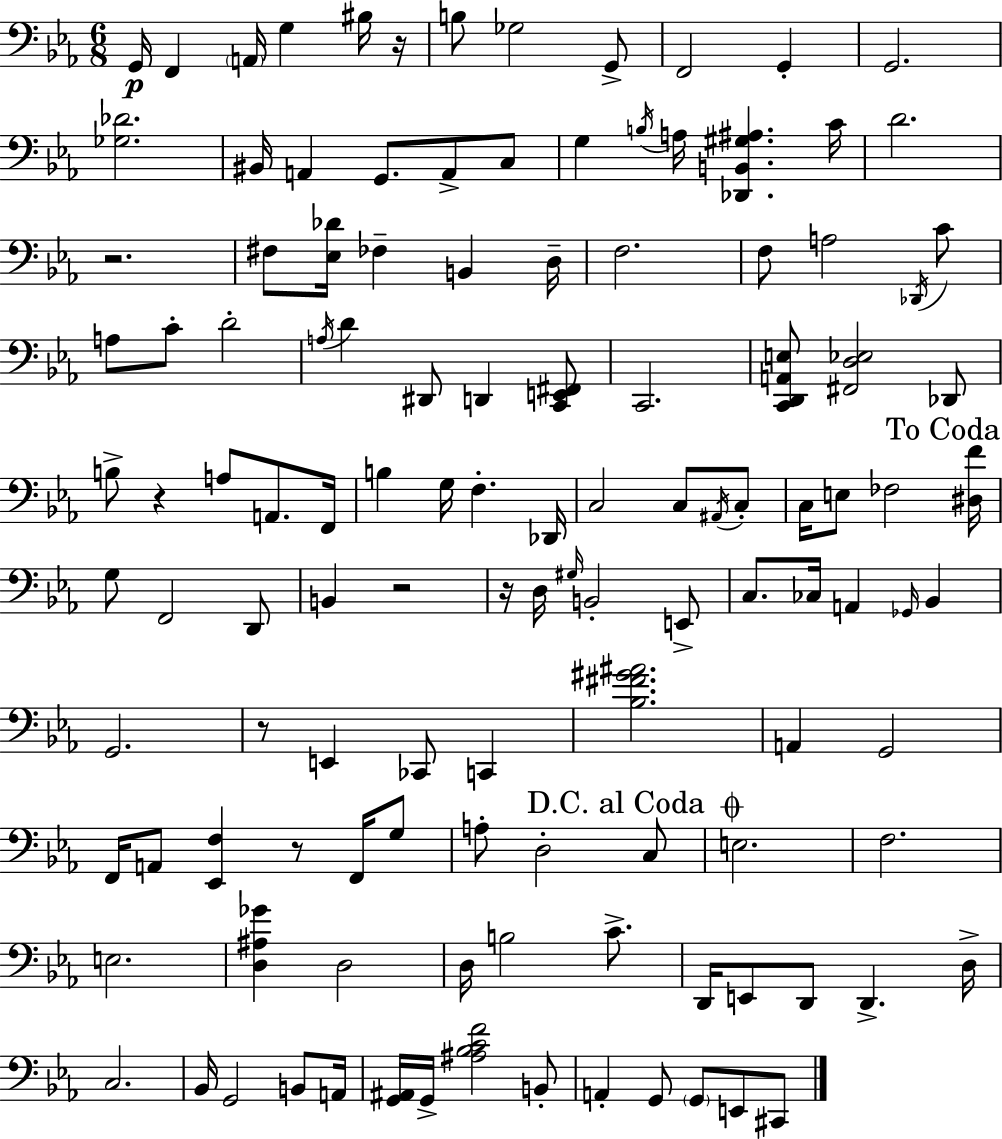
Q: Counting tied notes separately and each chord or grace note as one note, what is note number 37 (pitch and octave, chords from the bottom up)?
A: A3